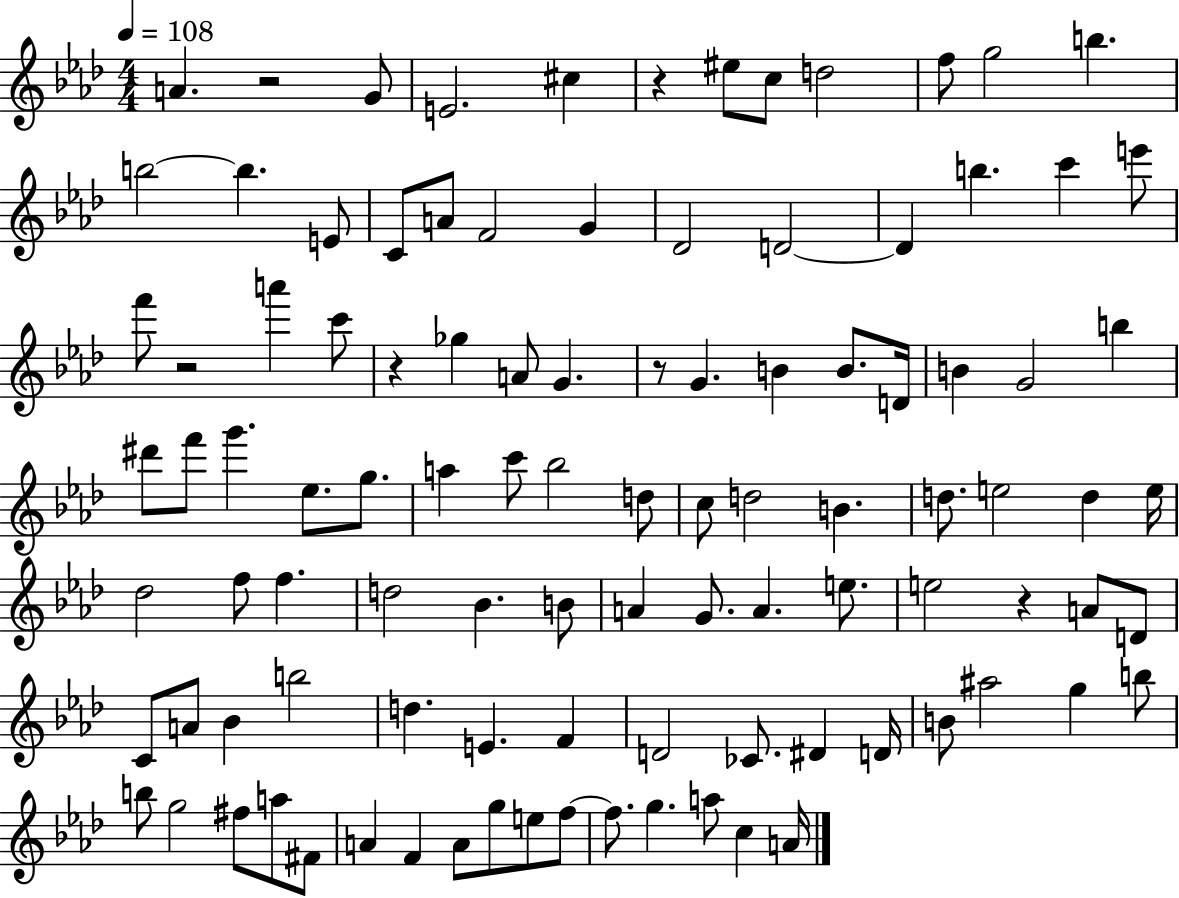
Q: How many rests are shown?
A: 6